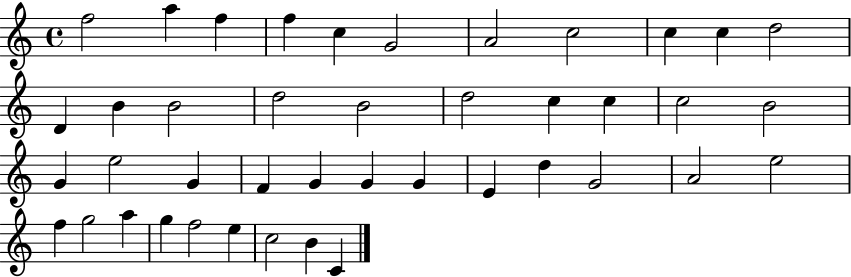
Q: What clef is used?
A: treble